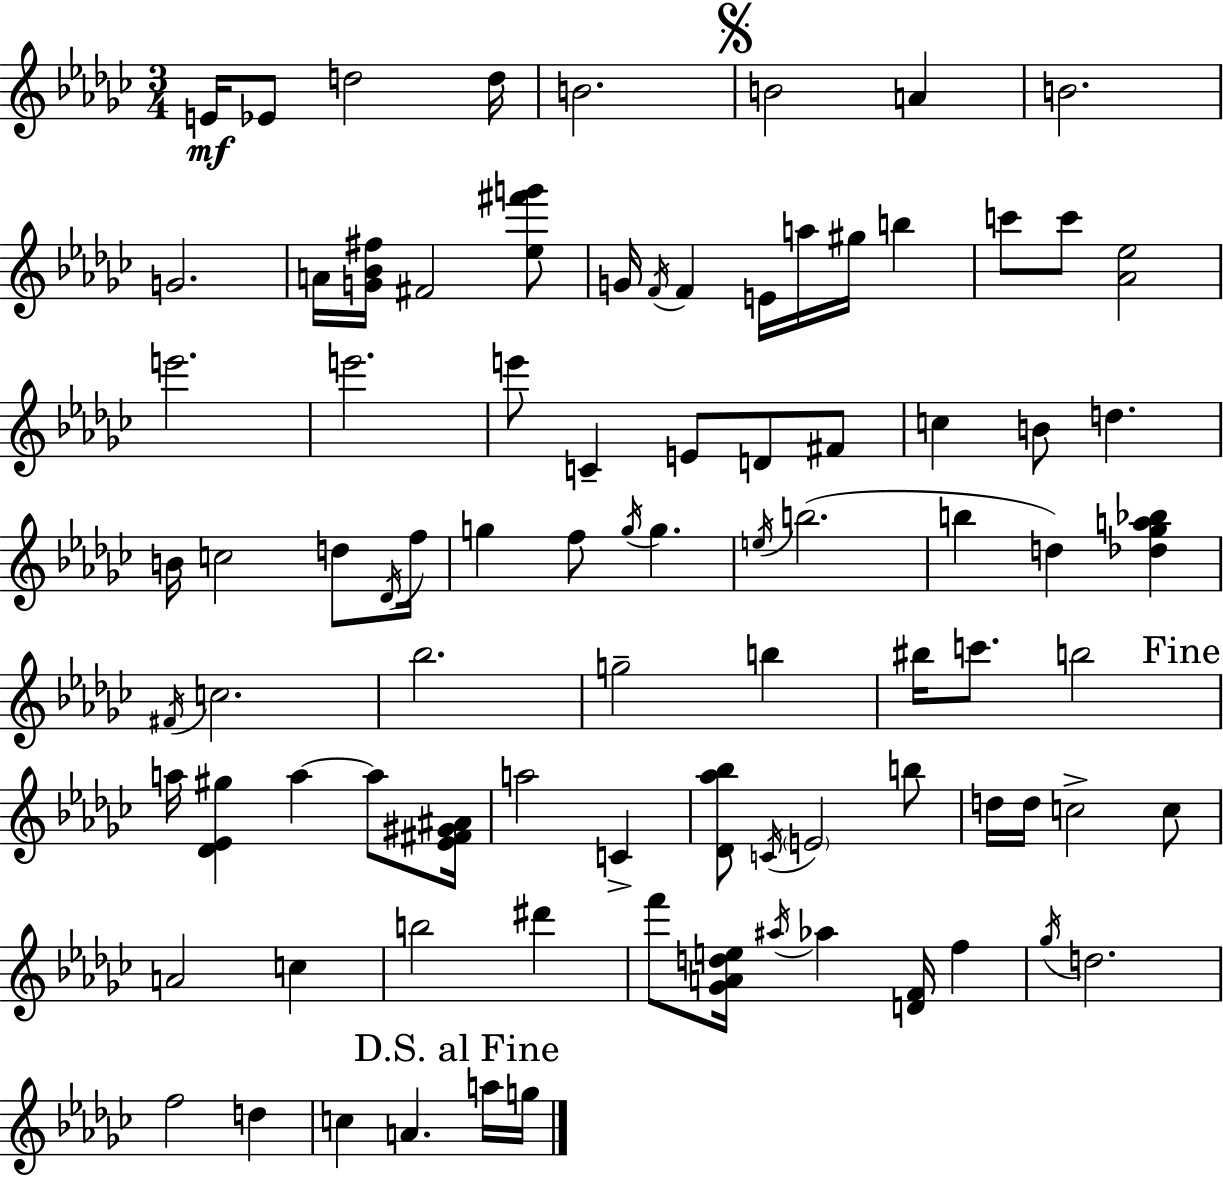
{
  \clef treble
  \numericTimeSignature
  \time 3/4
  \key ees \minor
  e'16\mf ees'8 d''2 d''16 | b'2. | \mark \markup { \musicglyph "scripts.segno" } b'2 a'4 | b'2. | \break g'2. | a'16 <g' bes' fis''>16 fis'2 <ees'' fis''' g'''>8 | g'16 \acciaccatura { f'16 } f'4 e'16 a''16 gis''16 b''4 | c'''8 c'''8 <aes' ees''>2 | \break e'''2. | e'''2. | e'''8 c'4-- e'8 d'8 fis'8 | c''4 b'8 d''4. | \break b'16 c''2 d''8 \acciaccatura { des'16 } f''16 | g''4 f''8 \acciaccatura { g''16 } g''4. | \acciaccatura { e''16 } b''2.( | b''4 d''4) <des'' ges'' a'' bes''>4 | \break \acciaccatura { fis'16 } c''2. | bes''2. | g''2-- b''4 | bis''16 c'''8. b''2 | \break \once \override Score.RehearsalMark.break-visibility = #begin-of-line-invisible \once \override Score.RehearsalMark.self-alignment-X = #RIGHT \mark "Fine" a''16 <des' ees' gis''>4 a''4~ a''8 <ees' fis' gis' ais'>16 | a''2 c'4-> | <des' aes'' bes''>8 \acciaccatura { c'16 } \parenthesize e'2 b''8 | d''16 d''16 c''2-> c''8 | \break a'2 c''4 | b''2 dis'''4 | f'''8 <ges' a' d'' e''>16 \acciaccatura { ais''16 } aes''4 <d' f'>16 f''4 | \acciaccatura { ges''16 } d''2. | \break f''2 d''4 | c''4 a'4. a''16 g''16 | \once \override Score.RehearsalMark.break-visibility = #begin-of-line-invisible \once \override Score.RehearsalMark.self-alignment-X = #RIGHT \mark "D.S. al Fine" \bar "|."
}